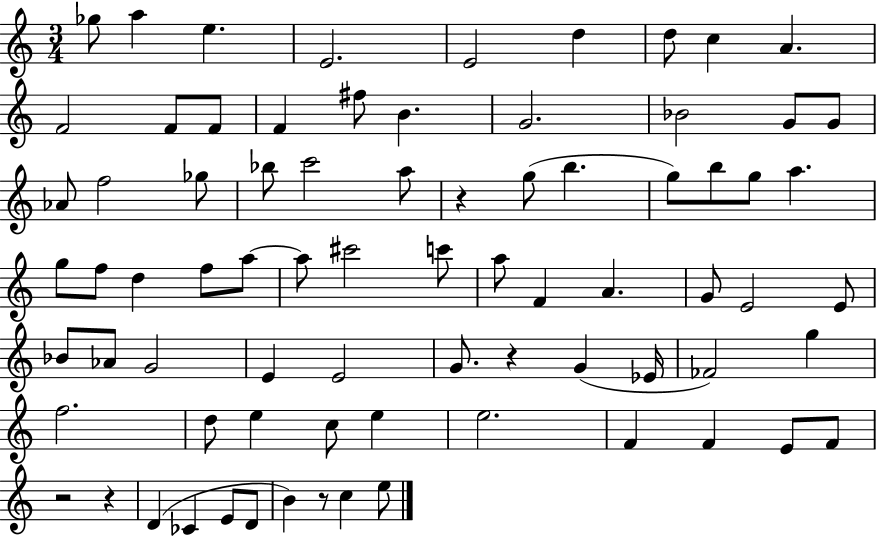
{
  \clef treble
  \numericTimeSignature
  \time 3/4
  \key c \major
  ges''8 a''4 e''4. | e'2. | e'2 d''4 | d''8 c''4 a'4. | \break f'2 f'8 f'8 | f'4 fis''8 b'4. | g'2. | bes'2 g'8 g'8 | \break aes'8 f''2 ges''8 | bes''8 c'''2 a''8 | r4 g''8( b''4. | g''8) b''8 g''8 a''4. | \break g''8 f''8 d''4 f''8 a''8~ | a''8 cis'''2 c'''8 | a''8 f'4 a'4. | g'8 e'2 e'8 | \break bes'8 aes'8 g'2 | e'4 e'2 | g'8. r4 g'4( ees'16 | fes'2) g''4 | \break f''2. | d''8 e''4 c''8 e''4 | e''2. | f'4 f'4 e'8 f'8 | \break r2 r4 | d'4( ces'4 e'8 d'8 | b'4) r8 c''4 e''8 | \bar "|."
}